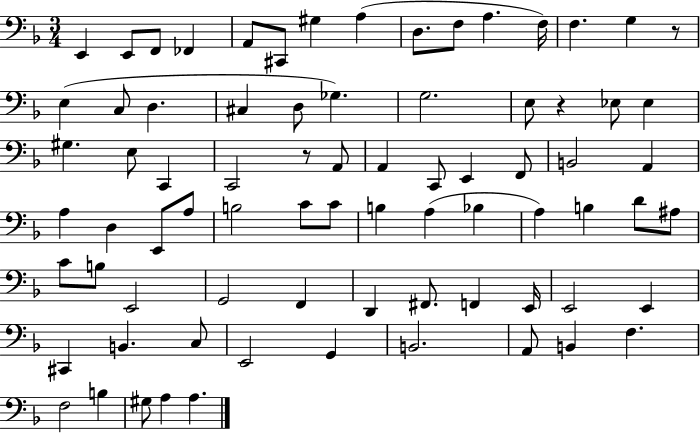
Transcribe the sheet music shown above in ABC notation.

X:1
T:
M:3/4
L:1/8
K:F clef=bass
E,,2 E,, F,, _F,,2 | A,, ^C,, ^G,2 (A,2 | D,3/2 F, A,3 F,/2) | F,3 G,2 z |
(E,2 C, D,3 | ^C,2 D, _G,3) | G,6 | E, z2 _E, _E,2 |
^G,3 E, C,,2 | C,,4 z A,, | A,,2 C,, E,,2 F,, | =B,,4 A,,2 |
A,2 D,2 E,, A, | =B,4 C C | =B,2 (A,2 _B,2 | A,2) =B,2 D ^A, |
C =B, E,,4 | G,,4 F,,2 | D,,2 ^F,,3/2 =F,,2 E,,/2 | E,,4 E,,2 |
^C,,2 =B,,3 =C, | E,,4 G,,2 | =B,,6 | A,, =B,,2 F,3 |
F,4 =B,2 | ^G, A,2 A,3 |]